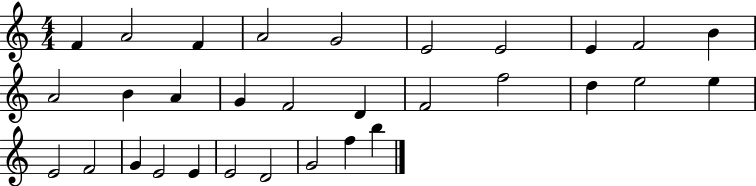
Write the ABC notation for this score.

X:1
T:
M:4/4
L:1/8
K:C
F2 A4 F2 | A4 G4 | E4 E4 | E2 F4 B2 |
A4 B2 A2 | G2 F4 D2 | F4 f4 | d2 e4 e2 |
E4 F4 | G2 E4 E2 | E4 D4 | G4 f2 b2 |]